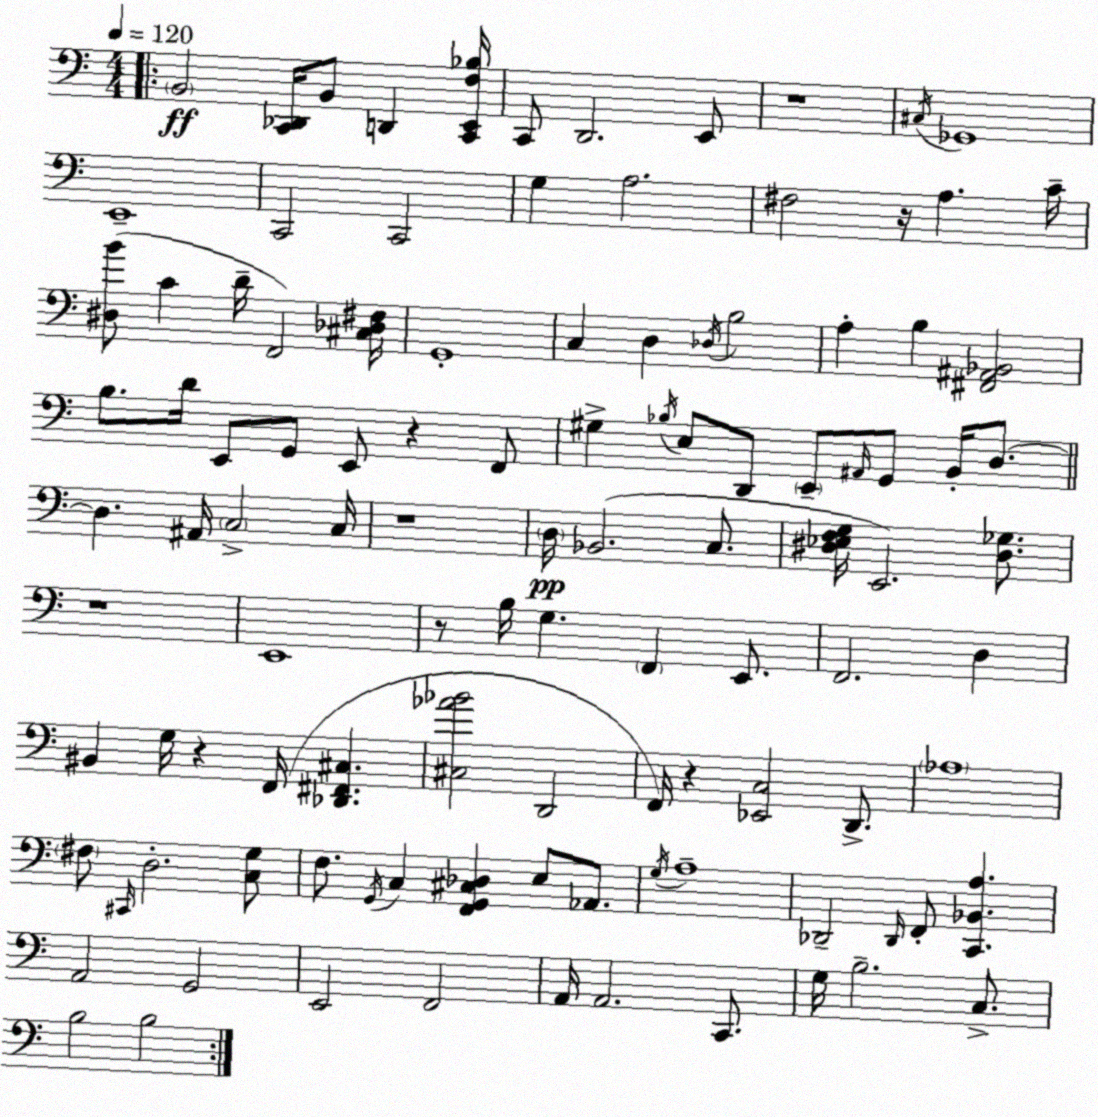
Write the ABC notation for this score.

X:1
T:
M:4/4
L:1/8
Q:1/4=120
K:Am clef=bass
|: !ff!B,,4 [C,,_D,,]/2 B,, =D,,2 [C,,E,,F,_B,]/2 | C,, D,,6 E,, | z8 | {/^C,/2} _G,,8 |
!tenuto!E,,8 | C,,4 C,,4 | G,2 A,6 | ^F,4 z/2 A,3 !tenuto!C/2 |
([^D,B] C2 !tenuto!=D/2 F,,4) [^C,_D,^F,]/2 | .G,,8 | C,2 D,2 {/_D,/2} B,4 | .A,2 B,2 [^F,,^A,,_B,,]4 |
B,3/2 D/2 E,, G,, E,, z2 F,, | !accent!^G,2 {/_B,/2} E, D,, !tenuto!E,, {^A,,/2} =G,, .=B,,/2 D,3/2- ||
K:C clef=bass
D,3 ^A,,/2 !accent!C,4 C,/2 | z8 | !pp!D,/2 (_B,,6 C,3/2 | [^D,_E,F,G,]/2 =E,,6) [^D,_G,]3/2 |
z8 | E,,8 | z B,/2 G,3 F,,2 E,,3/2 | F,,6 D,2 |
^B,,2 G,/2 z2 (F,,/2 [_D,,^F,,^C,]3 | [^C,_A_B]4 D,,4 | F,,/2) z2 [_E,,C,]4 !accent!D,,3/2 | _A,8 |
^F, {^C,,/2} .D,6 [=C,G,] | F,3/2 {/G,,/2} C,2 [F,,G,,^C,_D,]2 E, _A,,3/2 | {/G,/2} !tenuto!A,8 | !tenuto!_D,,4 {_D,,/2} .F,, [C,,_B,,A,]3 |
A,,4 G,,4 | E,,4 F,,4 | A,,/2 A,,6 C,,3/2 | G,/2 !tenuto!B,6 !accent!C,3/2 |
B,4 B,4 :|